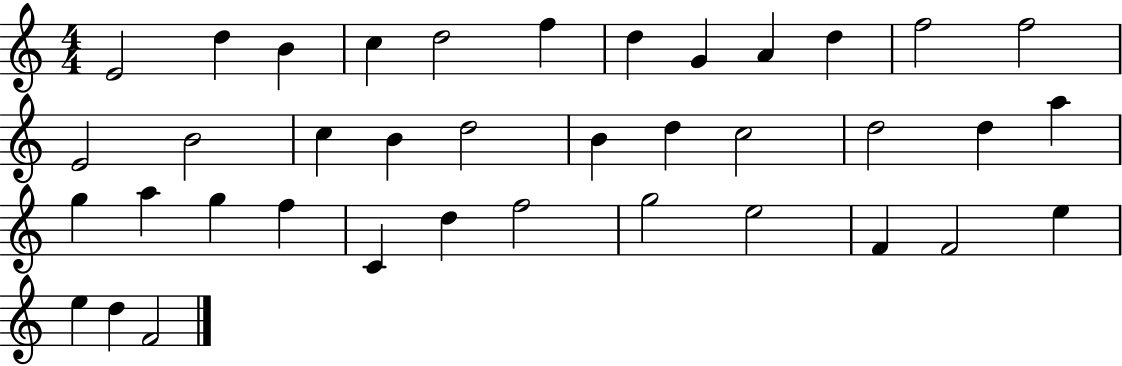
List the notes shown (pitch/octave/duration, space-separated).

E4/h D5/q B4/q C5/q D5/h F5/q D5/q G4/q A4/q D5/q F5/h F5/h E4/h B4/h C5/q B4/q D5/h B4/q D5/q C5/h D5/h D5/q A5/q G5/q A5/q G5/q F5/q C4/q D5/q F5/h G5/h E5/h F4/q F4/h E5/q E5/q D5/q F4/h